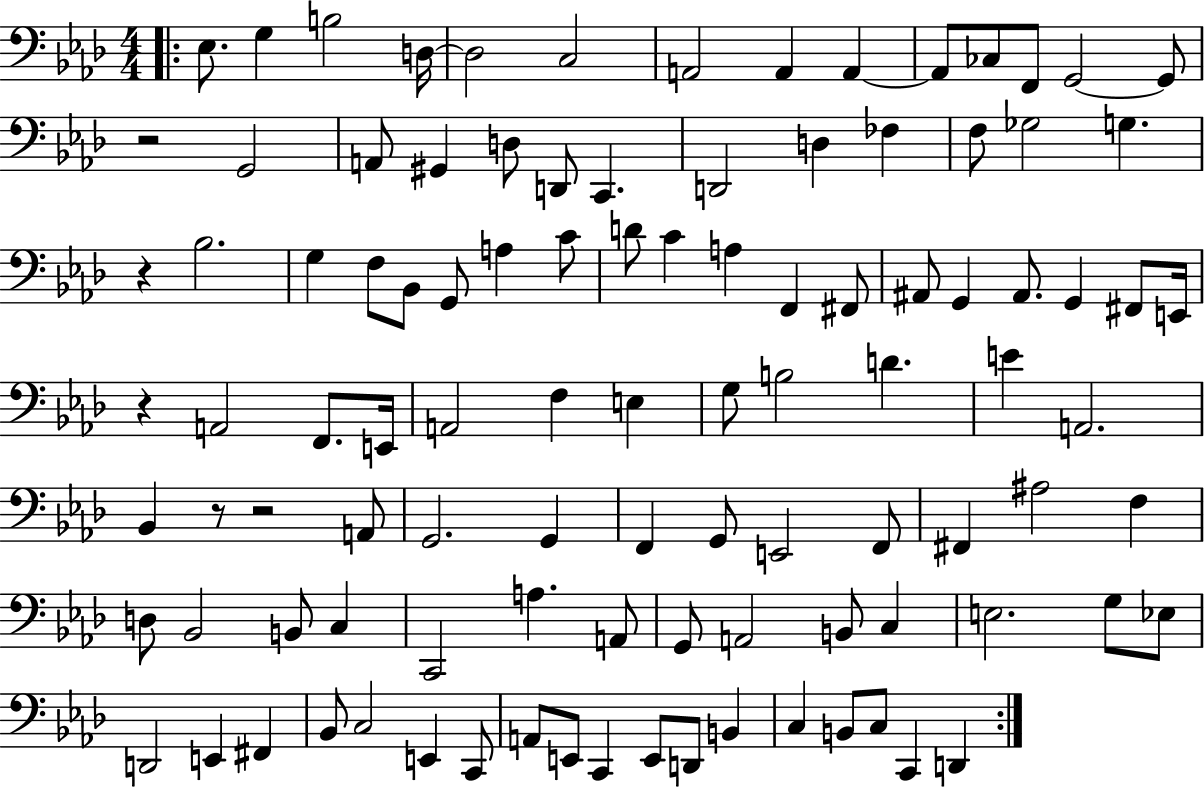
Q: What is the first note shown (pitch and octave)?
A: Eb3